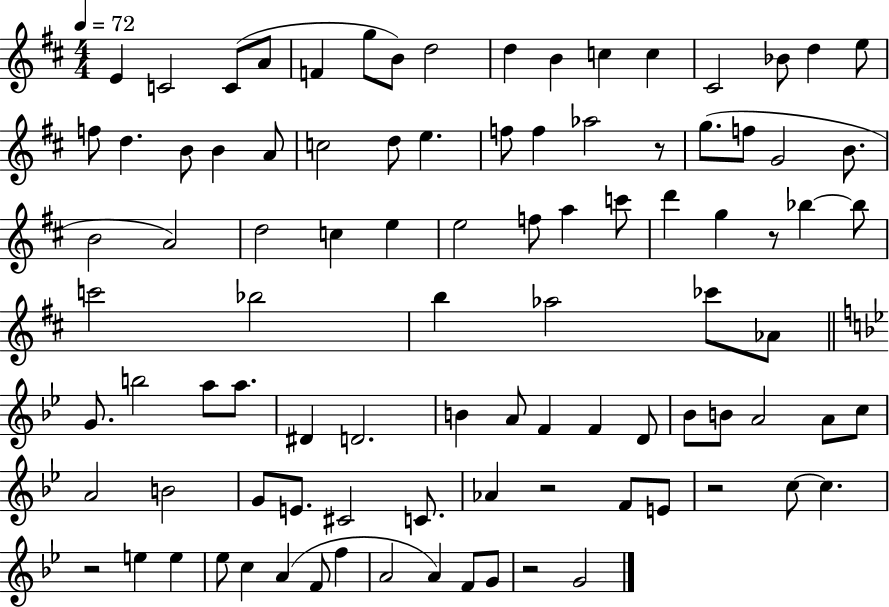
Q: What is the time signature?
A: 4/4